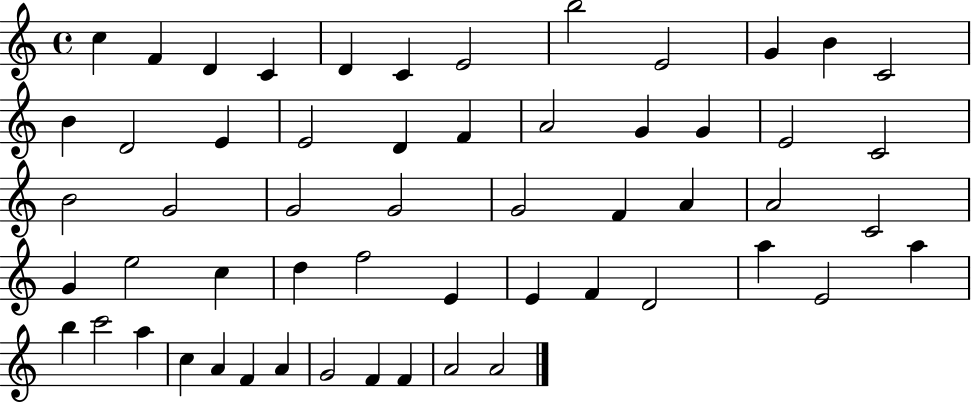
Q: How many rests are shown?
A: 0